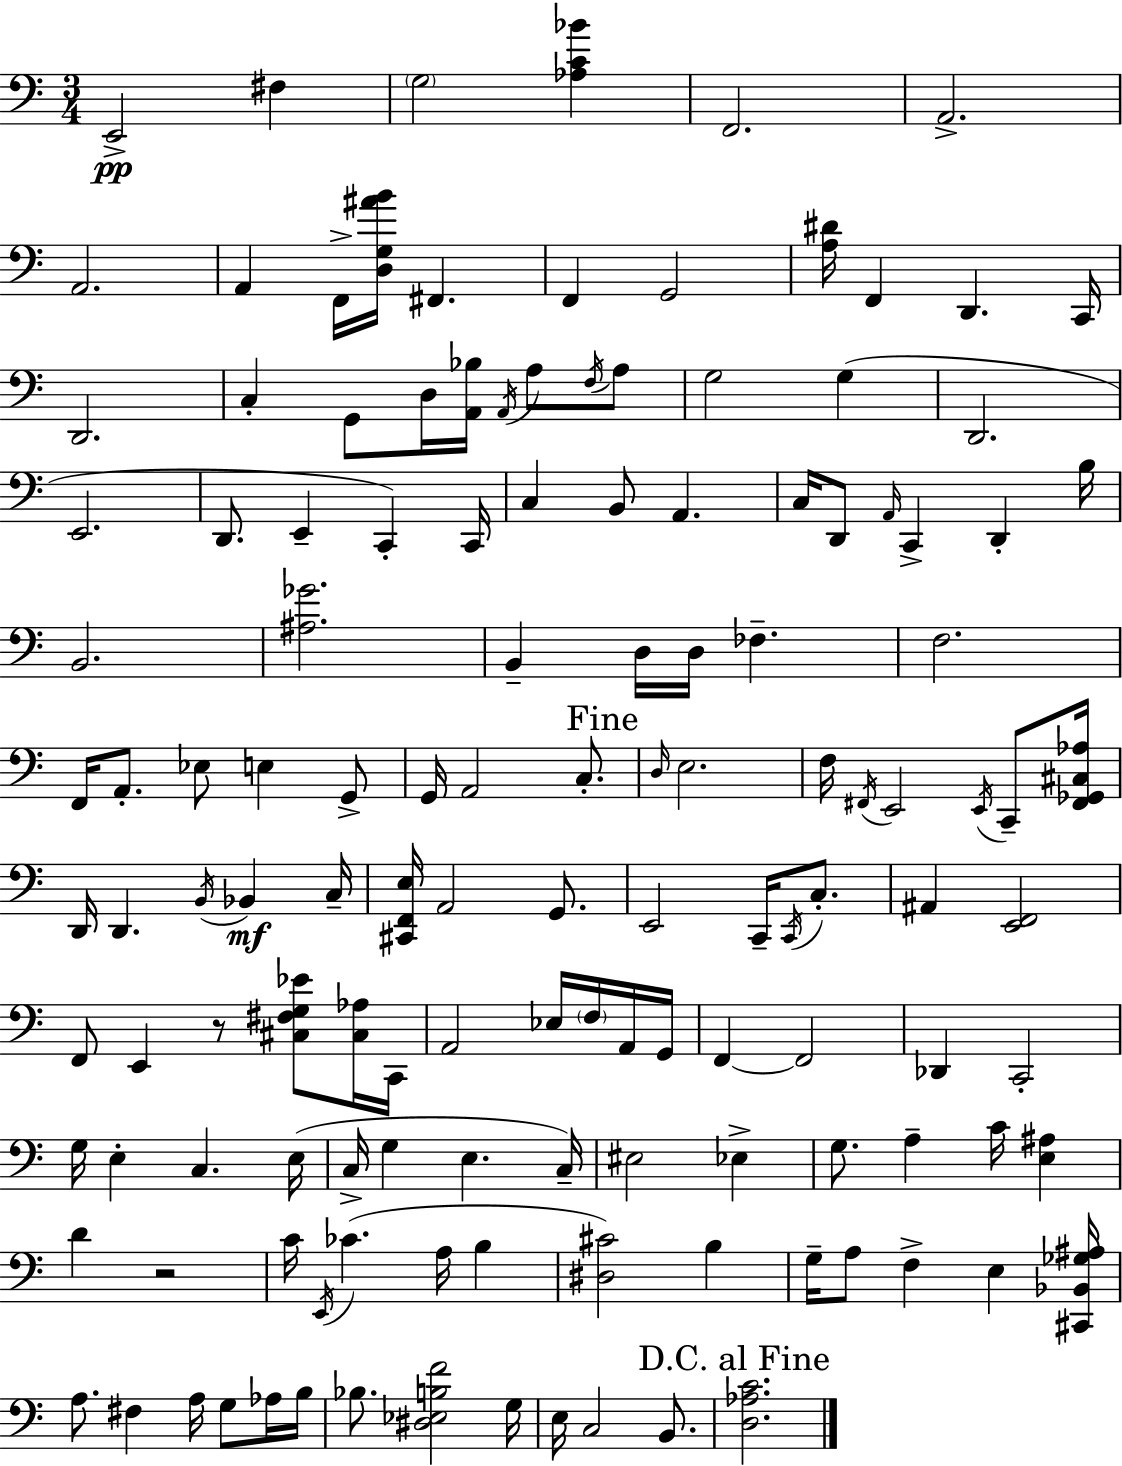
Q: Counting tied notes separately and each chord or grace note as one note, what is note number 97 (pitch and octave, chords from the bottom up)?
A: C3